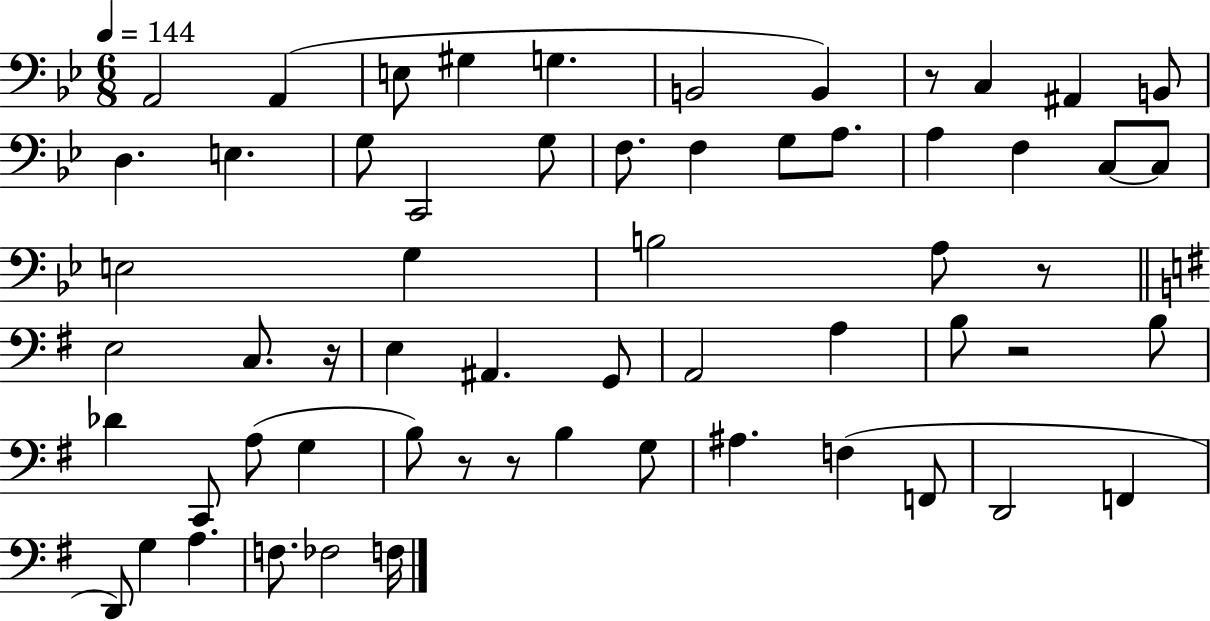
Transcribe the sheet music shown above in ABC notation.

X:1
T:
M:6/8
L:1/8
Q:1/4=144
K:Bb clef=bass
A,,4 (A,,2 | =E, ^G,2 =G,3 | =B,,4 =B,,2) | z C,2 ^A,,2 =B,, |
D,3 =E,3 | G, C,,4 G, | F,3/2 F,2 G, A,3/2 | A,2 F,2 C,- C, |
=E,4 G,2 | =B,4 A, z ||
K:G clef=bass
E,4 C,3/2 z/2 | E,2 ^A,,3 G,, | A,,4 A,2 | B, z4 B, |
_D2 C,, (A, G,2 | B,) z z B,2 G, | ^A,3 (=F,2 =F,, | D,,4 =F,,2 |
D,,) G,2 A,3 | =F,3/2 _F,4 =F,/2 |]